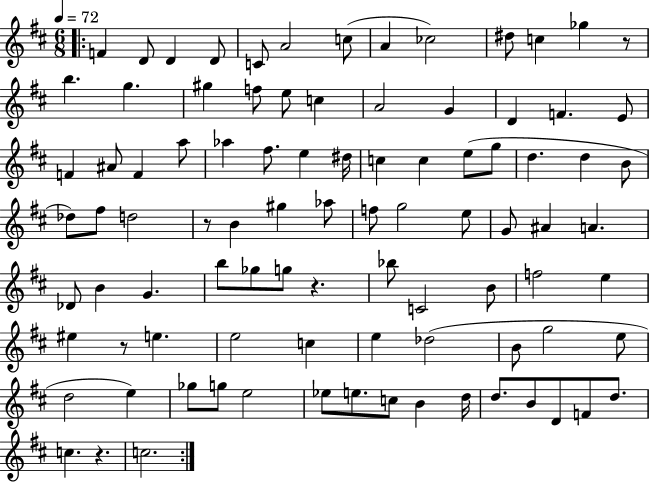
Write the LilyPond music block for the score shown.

{
  \clef treble
  \numericTimeSignature
  \time 6/8
  \key d \major
  \tempo 4 = 72
  \repeat volta 2 { \bar ".|:" f'4 d'8 d'4 d'8 | c'8 a'2 c''8( | a'4 ces''2) | dis''8 c''4 ges''4 r8 | \break b''4. g''4. | gis''4 f''8 e''8 c''4 | a'2 g'4 | d'4 f'4. e'8 | \break f'4 ais'8 f'4 a''8 | aes''4 fis''8. e''4 dis''16 | c''4 c''4 e''8( g''8 | d''4. d''4 b'8 | \break des''8) fis''8 d''2 | r8 b'4 gis''4 aes''8 | f''8 g''2 e''8 | g'8 ais'4 a'4. | \break des'8 b'4 g'4. | b''8 ges''8 g''8 r4. | bes''8 c'2 b'8 | f''2 e''4 | \break eis''4 r8 e''4. | e''2 c''4 | e''4 des''2( | b'8 g''2 e''8 | \break d''2 e''4) | ges''8 g''8 e''2 | ees''8 e''8. c''8 b'4 d''16 | d''8. b'8 d'8 f'8 d''8. | \break c''4. r4. | c''2. | }
}